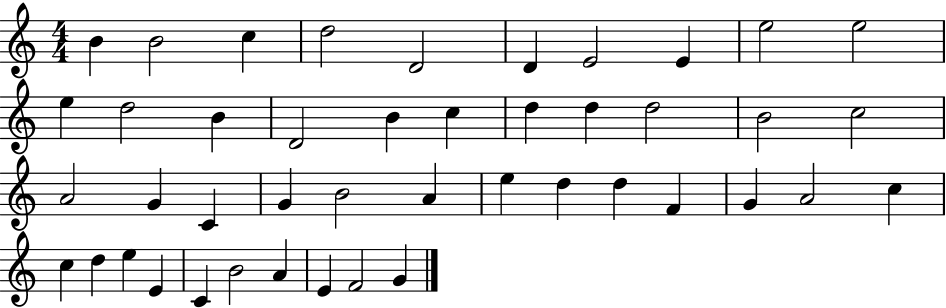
{
  \clef treble
  \numericTimeSignature
  \time 4/4
  \key c \major
  b'4 b'2 c''4 | d''2 d'2 | d'4 e'2 e'4 | e''2 e''2 | \break e''4 d''2 b'4 | d'2 b'4 c''4 | d''4 d''4 d''2 | b'2 c''2 | \break a'2 g'4 c'4 | g'4 b'2 a'4 | e''4 d''4 d''4 f'4 | g'4 a'2 c''4 | \break c''4 d''4 e''4 e'4 | c'4 b'2 a'4 | e'4 f'2 g'4 | \bar "|."
}